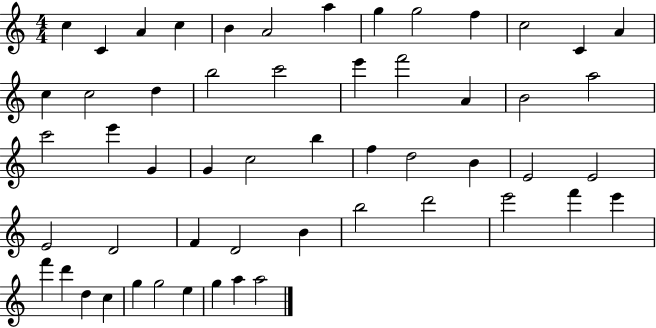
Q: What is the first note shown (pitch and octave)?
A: C5